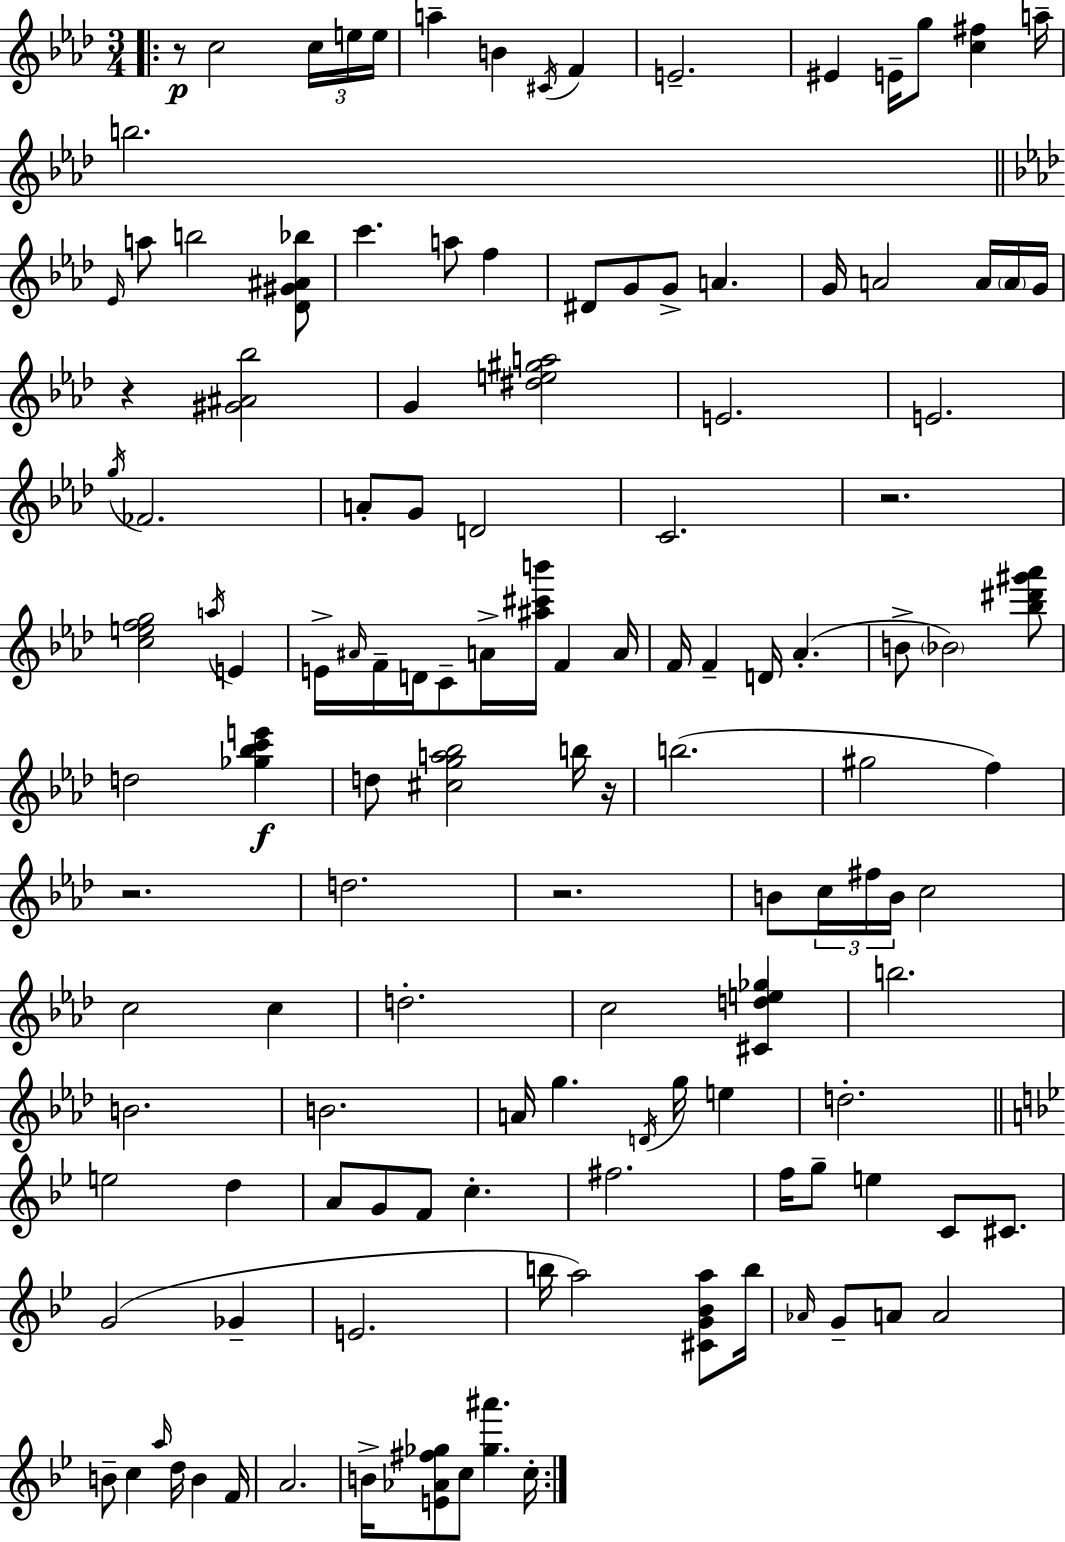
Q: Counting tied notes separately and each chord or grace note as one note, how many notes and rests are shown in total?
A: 130